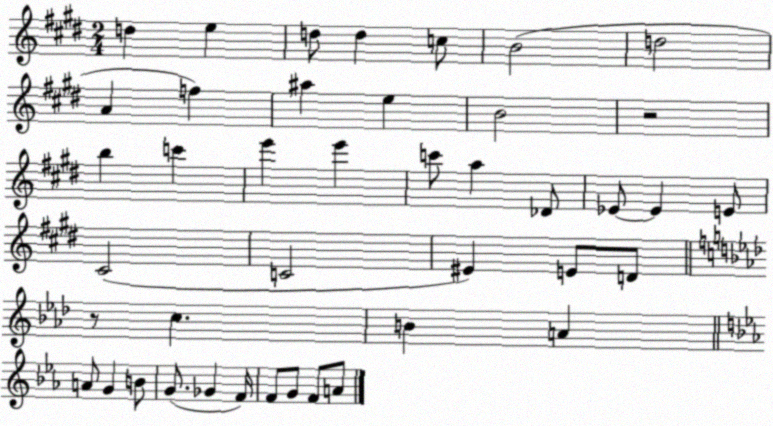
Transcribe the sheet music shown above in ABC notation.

X:1
T:
M:2/4
L:1/8
K:E
=d2 e2 | =d =d2 =c | (B4 | =d4 |
A2 =f2) | ^a2 e2 | B4 | z4 |
b2 =c'2 | e'2 e'2 | =c' a2 _D | _E- _E2 =E |
(C4 | =C4 | ^E2) =E =D ||
K:Fm
z c3 | =B2 =A2 ||
K:Cm
=A G2 =B | (G3/2 _G2 F/2) | F G F =A |]